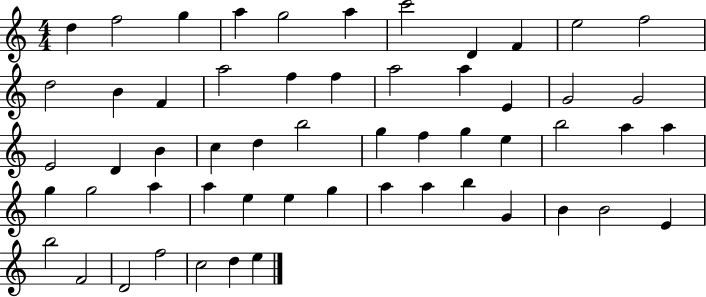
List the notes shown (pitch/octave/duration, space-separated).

D5/q F5/h G5/q A5/q G5/h A5/q C6/h D4/q F4/q E5/h F5/h D5/h B4/q F4/q A5/h F5/q F5/q A5/h A5/q E4/q G4/h G4/h E4/h D4/q B4/q C5/q D5/q B5/h G5/q F5/q G5/q E5/q B5/h A5/q A5/q G5/q G5/h A5/q A5/q E5/q E5/q G5/q A5/q A5/q B5/q G4/q B4/q B4/h E4/q B5/h F4/h D4/h F5/h C5/h D5/q E5/q